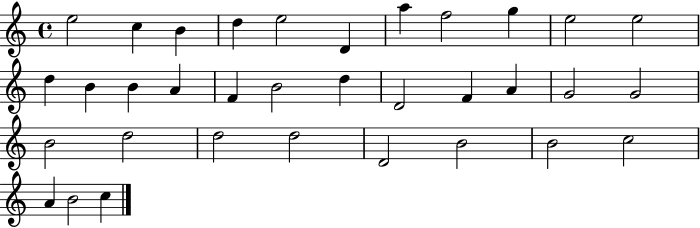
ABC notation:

X:1
T:
M:C
L:1/8
K:C
e4 c2 B2 | d2 e4 D2 | a2 f4 g2 | e4 e4 |
d2 B2 B2 A2 | F2 B4 d2 | D4 F2 A2 | G4 G4 |
B4 d4 | d4 d4 | D4 B4 | B4 c4 |
A2 B4 c2 |]